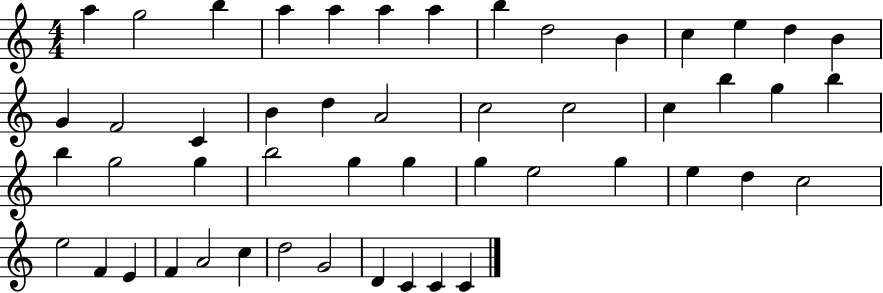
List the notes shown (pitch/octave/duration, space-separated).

A5/q G5/h B5/q A5/q A5/q A5/q A5/q B5/q D5/h B4/q C5/q E5/q D5/q B4/q G4/q F4/h C4/q B4/q D5/q A4/h C5/h C5/h C5/q B5/q G5/q B5/q B5/q G5/h G5/q B5/h G5/q G5/q G5/q E5/h G5/q E5/q D5/q C5/h E5/h F4/q E4/q F4/q A4/h C5/q D5/h G4/h D4/q C4/q C4/q C4/q